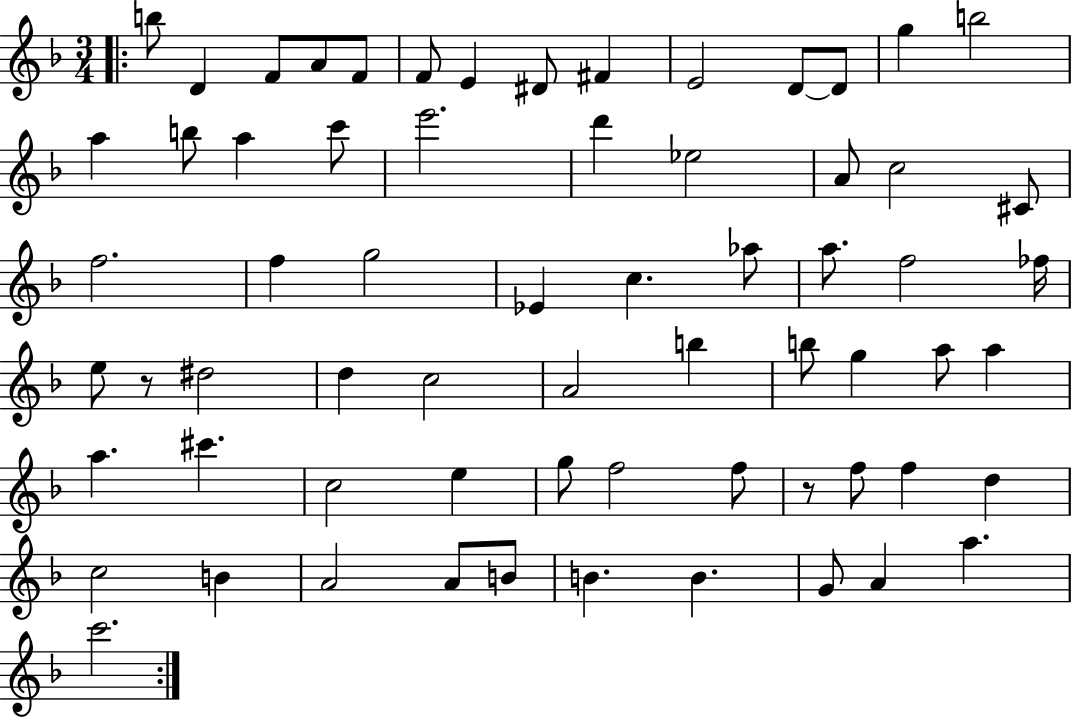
{
  \clef treble
  \numericTimeSignature
  \time 3/4
  \key f \major
  \repeat volta 2 { \bar ".|:" b''8 d'4 f'8 a'8 f'8 | f'8 e'4 dis'8 fis'4 | e'2 d'8~ d'8 | g''4 b''2 | \break a''4 b''8 a''4 c'''8 | e'''2. | d'''4 ees''2 | a'8 c''2 cis'8 | \break f''2. | f''4 g''2 | ees'4 c''4. aes''8 | a''8. f''2 fes''16 | \break e''8 r8 dis''2 | d''4 c''2 | a'2 b''4 | b''8 g''4 a''8 a''4 | \break a''4. cis'''4. | c''2 e''4 | g''8 f''2 f''8 | r8 f''8 f''4 d''4 | \break c''2 b'4 | a'2 a'8 b'8 | b'4. b'4. | g'8 a'4 a''4. | \break c'''2. | }
}